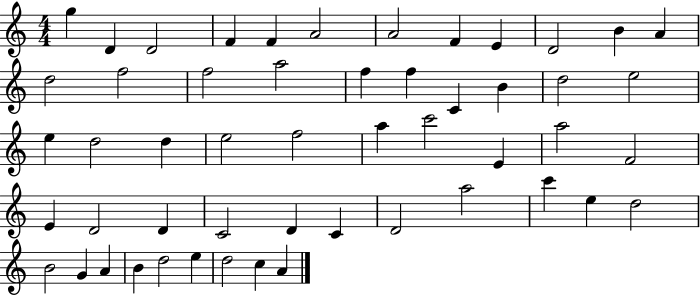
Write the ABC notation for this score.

X:1
T:
M:4/4
L:1/8
K:C
g2 D2 D4 | F2 F2 A4 | A4 F2 E2 | D4 B2 A2 |
d4 f4 | f4 a4 | f2 f2 C2 B2 | d4 e4 |
e2 d4 d2 | e4 f4 | a2 c'4 E2 | a4 F4 |
E2 D4 D2 | C4 D2 C2 | D4 a4 | c'2 e2 d4 |
B4 G2 A2 | B2 d4 e2 | d4 c2 A2 |]